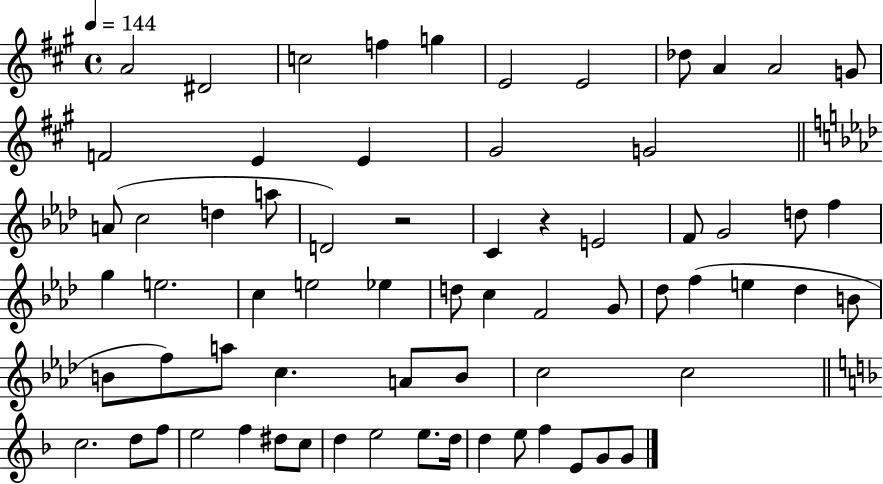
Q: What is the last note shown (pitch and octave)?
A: G4